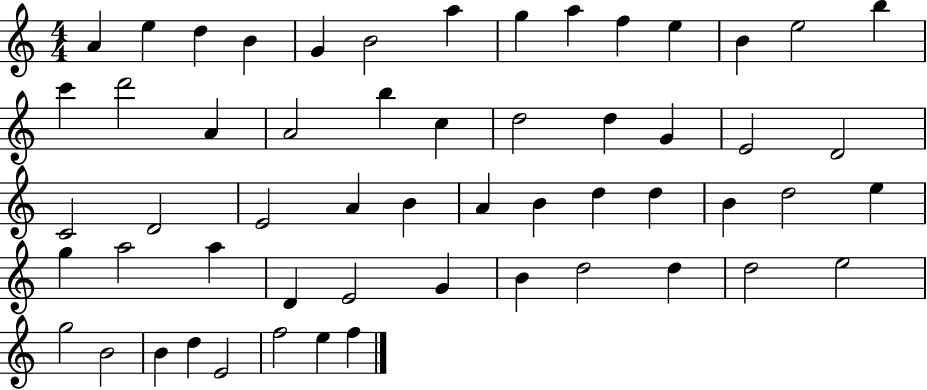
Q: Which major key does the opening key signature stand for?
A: C major